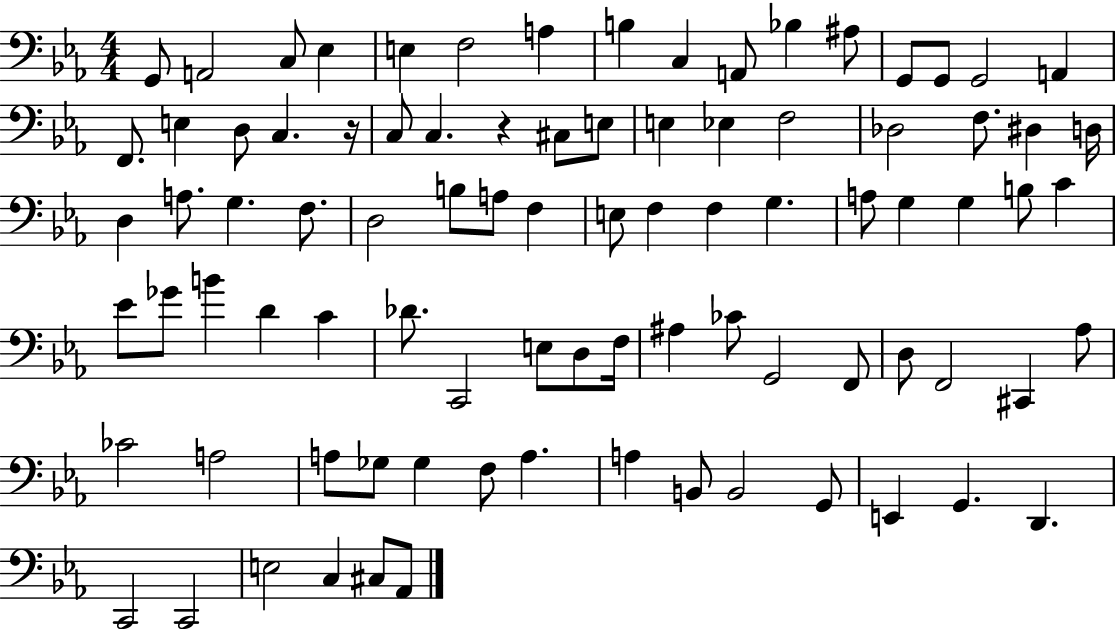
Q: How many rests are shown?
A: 2